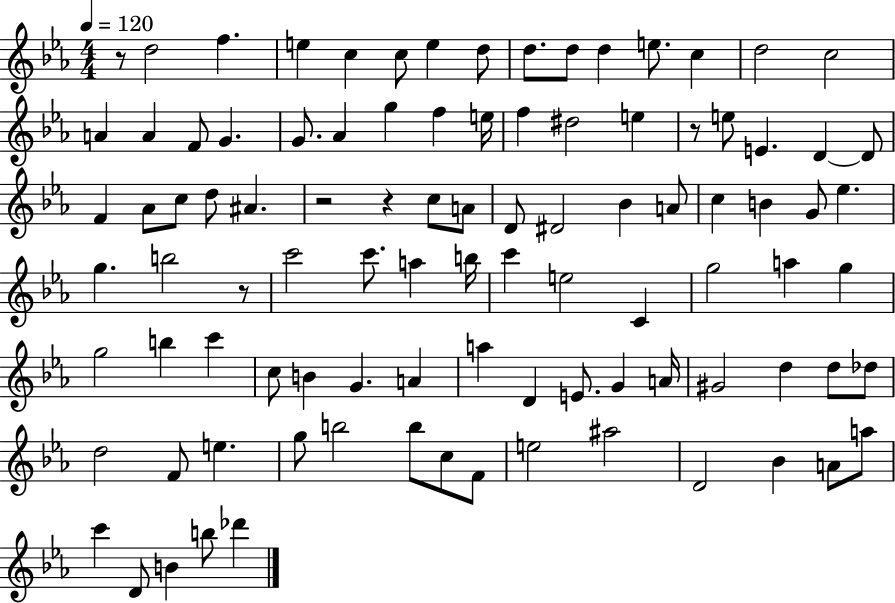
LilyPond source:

{
  \clef treble
  \numericTimeSignature
  \time 4/4
  \key ees \major
  \tempo 4 = 120
  r8 d''2 f''4. | e''4 c''4 c''8 e''4 d''8 | d''8. d''8 d''4 e''8. c''4 | d''2 c''2 | \break a'4 a'4 f'8 g'4. | g'8. aes'4 g''4 f''4 e''16 | f''4 dis''2 e''4 | r8 e''8 e'4. d'4~ d'8 | \break f'4 aes'8 c''8 d''8 ais'4. | r2 r4 c''8 a'8 | d'8 dis'2 bes'4 a'8 | c''4 b'4 g'8 ees''4. | \break g''4. b''2 r8 | c'''2 c'''8. a''4 b''16 | c'''4 e''2 c'4 | g''2 a''4 g''4 | \break g''2 b''4 c'''4 | c''8 b'4 g'4. a'4 | a''4 d'4 e'8. g'4 a'16 | gis'2 d''4 d''8 des''8 | \break d''2 f'8 e''4. | g''8 b''2 b''8 c''8 f'8 | e''2 ais''2 | d'2 bes'4 a'8 a''8 | \break c'''4 d'8 b'4 b''8 des'''4 | \bar "|."
}